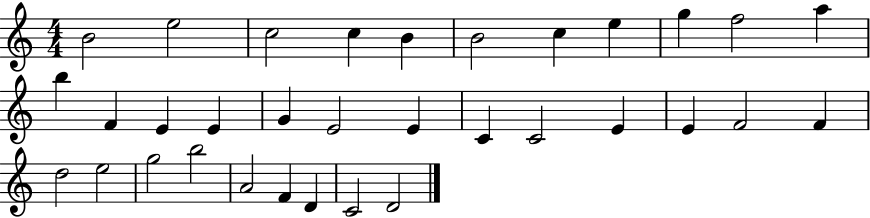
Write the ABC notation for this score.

X:1
T:
M:4/4
L:1/8
K:C
B4 e4 | c4 c2 B2 | B4 c2 e2 | g2 f4 a2 |
b2 F2 E2 E2 | G2 E4 E2 | C2 C4 E2 | E2 F4 F2 |
d4 e4 | g4 b4 | A4 F2 D2 | C4 D4 |]